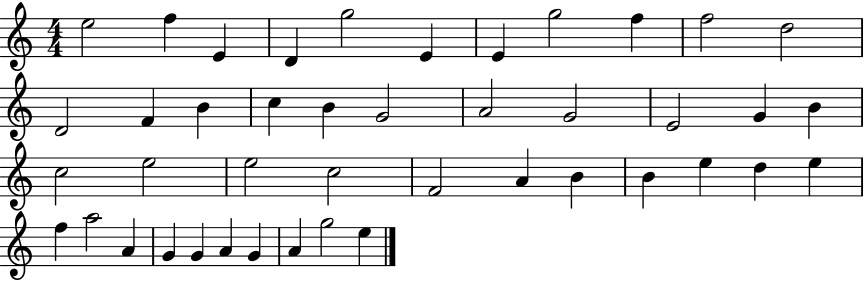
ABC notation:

X:1
T:
M:4/4
L:1/8
K:C
e4 f2 E2 | D2 g4 E2 | E2 g4 f2 | f4 d4 |
D4 F2 B2 | c2 B2 G4 | A4 G4 | E4 G2 B2 |
c4 e4 | e4 c4 | F4 A2 B2 | B2 e2 d2 e2 |
f2 a4 A2 | G2 G2 A2 G2 | A2 g4 e2 |]